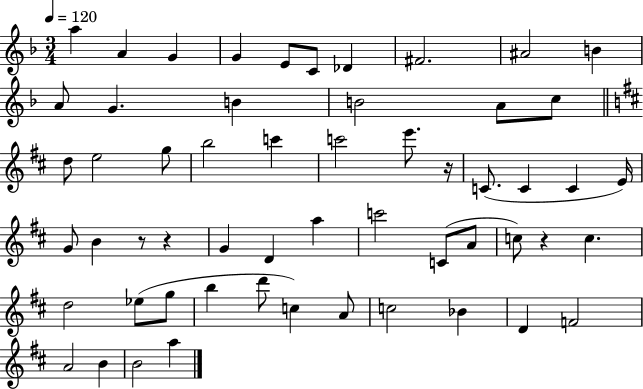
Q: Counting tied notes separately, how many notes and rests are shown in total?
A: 56